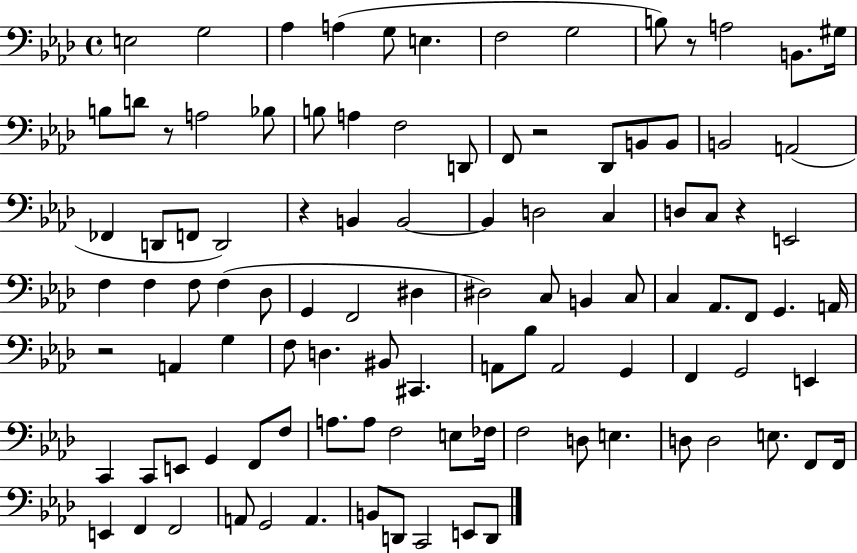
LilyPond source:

{
  \clef bass
  \time 4/4
  \defaultTimeSignature
  \key aes \major
  e2 g2 | aes4 a4( g8 e4. | f2 g2 | b8) r8 a2 b,8. gis16 | \break b8 d'8 r8 a2 bes8 | b8 a4 f2 d,8 | f,8 r2 des,8 b,8 b,8 | b,2 a,2( | \break fes,4 d,8 f,8 d,2) | r4 b,4 b,2~ | b,4 d2 c4 | d8 c8 r4 e,2 | \break f4 f4 f8 f4( des8 | g,4 f,2 dis4 | dis2) c8 b,4 c8 | c4 aes,8. f,8 g,4. a,16 | \break r2 a,4 g4 | f8 d4. bis,8 cis,4. | a,8 bes8 a,2 g,4 | f,4 g,2 e,4 | \break c,4 c,8 e,8 g,4 f,8 f8 | a8. a8 f2 e8 fes16 | f2 d8 e4. | d8 d2 e8. f,8 f,16 | \break e,4 f,4 f,2 | a,8 g,2 a,4. | b,8 d,8 c,2 e,8 d,8 | \bar "|."
}